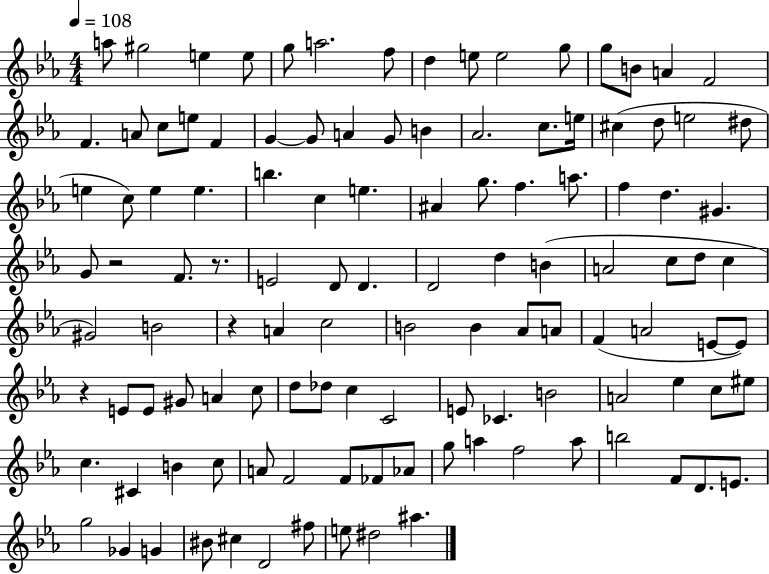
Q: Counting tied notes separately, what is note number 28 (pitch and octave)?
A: E5